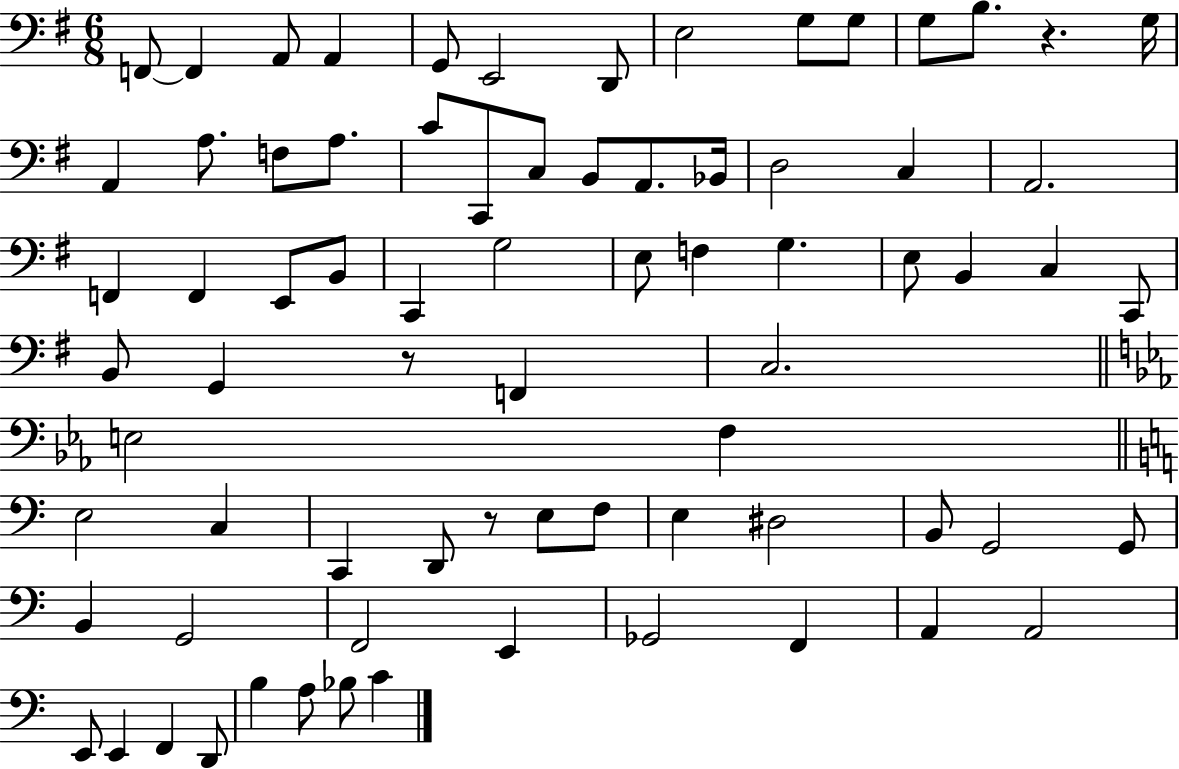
X:1
T:
M:6/8
L:1/8
K:G clef=bass
=F,,- =F,,2 A,, A,,2 | G,, E,,4 D,, | E,4 G, G, | G, B,3/2 z3 G,/2 |
A,,2 A,3/2 =F, A,3/2 | C C,, C, B,, A,,3/2 _B,,/2 | D,4 C,2 | A,,6 |
=F,,2 =F,,2 E,, B,, | C,,2 G,4 | E, =F,2 G,3 | E, B,,2 C,2 C,, |
B,, G,,2 z =F,,2 | C,6 ||
K:Eb clef=bass
=E,4 F,2 ||
K:C clef=bass
E,4 C,2 | C,,2 D,, z E, F, | E,2 ^D,4 | B,, G,,4 G,, |
B,,2 G,,4 | F,,4 E,,2 | _G,,4 F,,2 | A,,2 A,,4 |
E,, E,,2 F,,2 D,, | B,2 A, _B, C2 |]